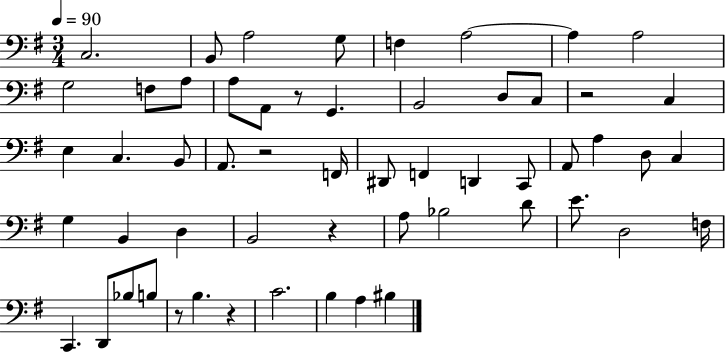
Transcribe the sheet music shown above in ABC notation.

X:1
T:
M:3/4
L:1/8
Q:1/4=90
K:G clef=bass
C,6 | B,, A,4 G, | =F,2 A,4- | A,2 A,4 |
G,4 =F, A, | A, A,, z G,,3 | B,,4 D, C, | z4 C,2 |
E,2 C,3 B,, | A,,3/2 z4 =F,,/2 | ^D,, =F,,2 =D,,2 C,, | A,, A,2 D, C,2 |
G,2 B,,2 D,2 | B,,4 z2 | A, _B,4 D | E3/2 D,4 =F,/2 |
C,,3 D,, _B, =B, | z B,3 z2 | C6 | B,2 A,2 ^B,2 |]